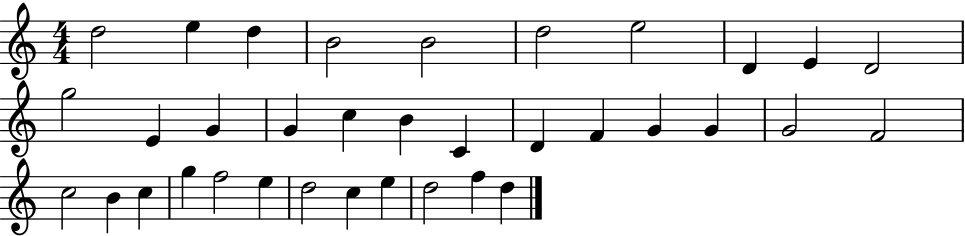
{
  \clef treble
  \numericTimeSignature
  \time 4/4
  \key c \major
  d''2 e''4 d''4 | b'2 b'2 | d''2 e''2 | d'4 e'4 d'2 | \break g''2 e'4 g'4 | g'4 c''4 b'4 c'4 | d'4 f'4 g'4 g'4 | g'2 f'2 | \break c''2 b'4 c''4 | g''4 f''2 e''4 | d''2 c''4 e''4 | d''2 f''4 d''4 | \break \bar "|."
}